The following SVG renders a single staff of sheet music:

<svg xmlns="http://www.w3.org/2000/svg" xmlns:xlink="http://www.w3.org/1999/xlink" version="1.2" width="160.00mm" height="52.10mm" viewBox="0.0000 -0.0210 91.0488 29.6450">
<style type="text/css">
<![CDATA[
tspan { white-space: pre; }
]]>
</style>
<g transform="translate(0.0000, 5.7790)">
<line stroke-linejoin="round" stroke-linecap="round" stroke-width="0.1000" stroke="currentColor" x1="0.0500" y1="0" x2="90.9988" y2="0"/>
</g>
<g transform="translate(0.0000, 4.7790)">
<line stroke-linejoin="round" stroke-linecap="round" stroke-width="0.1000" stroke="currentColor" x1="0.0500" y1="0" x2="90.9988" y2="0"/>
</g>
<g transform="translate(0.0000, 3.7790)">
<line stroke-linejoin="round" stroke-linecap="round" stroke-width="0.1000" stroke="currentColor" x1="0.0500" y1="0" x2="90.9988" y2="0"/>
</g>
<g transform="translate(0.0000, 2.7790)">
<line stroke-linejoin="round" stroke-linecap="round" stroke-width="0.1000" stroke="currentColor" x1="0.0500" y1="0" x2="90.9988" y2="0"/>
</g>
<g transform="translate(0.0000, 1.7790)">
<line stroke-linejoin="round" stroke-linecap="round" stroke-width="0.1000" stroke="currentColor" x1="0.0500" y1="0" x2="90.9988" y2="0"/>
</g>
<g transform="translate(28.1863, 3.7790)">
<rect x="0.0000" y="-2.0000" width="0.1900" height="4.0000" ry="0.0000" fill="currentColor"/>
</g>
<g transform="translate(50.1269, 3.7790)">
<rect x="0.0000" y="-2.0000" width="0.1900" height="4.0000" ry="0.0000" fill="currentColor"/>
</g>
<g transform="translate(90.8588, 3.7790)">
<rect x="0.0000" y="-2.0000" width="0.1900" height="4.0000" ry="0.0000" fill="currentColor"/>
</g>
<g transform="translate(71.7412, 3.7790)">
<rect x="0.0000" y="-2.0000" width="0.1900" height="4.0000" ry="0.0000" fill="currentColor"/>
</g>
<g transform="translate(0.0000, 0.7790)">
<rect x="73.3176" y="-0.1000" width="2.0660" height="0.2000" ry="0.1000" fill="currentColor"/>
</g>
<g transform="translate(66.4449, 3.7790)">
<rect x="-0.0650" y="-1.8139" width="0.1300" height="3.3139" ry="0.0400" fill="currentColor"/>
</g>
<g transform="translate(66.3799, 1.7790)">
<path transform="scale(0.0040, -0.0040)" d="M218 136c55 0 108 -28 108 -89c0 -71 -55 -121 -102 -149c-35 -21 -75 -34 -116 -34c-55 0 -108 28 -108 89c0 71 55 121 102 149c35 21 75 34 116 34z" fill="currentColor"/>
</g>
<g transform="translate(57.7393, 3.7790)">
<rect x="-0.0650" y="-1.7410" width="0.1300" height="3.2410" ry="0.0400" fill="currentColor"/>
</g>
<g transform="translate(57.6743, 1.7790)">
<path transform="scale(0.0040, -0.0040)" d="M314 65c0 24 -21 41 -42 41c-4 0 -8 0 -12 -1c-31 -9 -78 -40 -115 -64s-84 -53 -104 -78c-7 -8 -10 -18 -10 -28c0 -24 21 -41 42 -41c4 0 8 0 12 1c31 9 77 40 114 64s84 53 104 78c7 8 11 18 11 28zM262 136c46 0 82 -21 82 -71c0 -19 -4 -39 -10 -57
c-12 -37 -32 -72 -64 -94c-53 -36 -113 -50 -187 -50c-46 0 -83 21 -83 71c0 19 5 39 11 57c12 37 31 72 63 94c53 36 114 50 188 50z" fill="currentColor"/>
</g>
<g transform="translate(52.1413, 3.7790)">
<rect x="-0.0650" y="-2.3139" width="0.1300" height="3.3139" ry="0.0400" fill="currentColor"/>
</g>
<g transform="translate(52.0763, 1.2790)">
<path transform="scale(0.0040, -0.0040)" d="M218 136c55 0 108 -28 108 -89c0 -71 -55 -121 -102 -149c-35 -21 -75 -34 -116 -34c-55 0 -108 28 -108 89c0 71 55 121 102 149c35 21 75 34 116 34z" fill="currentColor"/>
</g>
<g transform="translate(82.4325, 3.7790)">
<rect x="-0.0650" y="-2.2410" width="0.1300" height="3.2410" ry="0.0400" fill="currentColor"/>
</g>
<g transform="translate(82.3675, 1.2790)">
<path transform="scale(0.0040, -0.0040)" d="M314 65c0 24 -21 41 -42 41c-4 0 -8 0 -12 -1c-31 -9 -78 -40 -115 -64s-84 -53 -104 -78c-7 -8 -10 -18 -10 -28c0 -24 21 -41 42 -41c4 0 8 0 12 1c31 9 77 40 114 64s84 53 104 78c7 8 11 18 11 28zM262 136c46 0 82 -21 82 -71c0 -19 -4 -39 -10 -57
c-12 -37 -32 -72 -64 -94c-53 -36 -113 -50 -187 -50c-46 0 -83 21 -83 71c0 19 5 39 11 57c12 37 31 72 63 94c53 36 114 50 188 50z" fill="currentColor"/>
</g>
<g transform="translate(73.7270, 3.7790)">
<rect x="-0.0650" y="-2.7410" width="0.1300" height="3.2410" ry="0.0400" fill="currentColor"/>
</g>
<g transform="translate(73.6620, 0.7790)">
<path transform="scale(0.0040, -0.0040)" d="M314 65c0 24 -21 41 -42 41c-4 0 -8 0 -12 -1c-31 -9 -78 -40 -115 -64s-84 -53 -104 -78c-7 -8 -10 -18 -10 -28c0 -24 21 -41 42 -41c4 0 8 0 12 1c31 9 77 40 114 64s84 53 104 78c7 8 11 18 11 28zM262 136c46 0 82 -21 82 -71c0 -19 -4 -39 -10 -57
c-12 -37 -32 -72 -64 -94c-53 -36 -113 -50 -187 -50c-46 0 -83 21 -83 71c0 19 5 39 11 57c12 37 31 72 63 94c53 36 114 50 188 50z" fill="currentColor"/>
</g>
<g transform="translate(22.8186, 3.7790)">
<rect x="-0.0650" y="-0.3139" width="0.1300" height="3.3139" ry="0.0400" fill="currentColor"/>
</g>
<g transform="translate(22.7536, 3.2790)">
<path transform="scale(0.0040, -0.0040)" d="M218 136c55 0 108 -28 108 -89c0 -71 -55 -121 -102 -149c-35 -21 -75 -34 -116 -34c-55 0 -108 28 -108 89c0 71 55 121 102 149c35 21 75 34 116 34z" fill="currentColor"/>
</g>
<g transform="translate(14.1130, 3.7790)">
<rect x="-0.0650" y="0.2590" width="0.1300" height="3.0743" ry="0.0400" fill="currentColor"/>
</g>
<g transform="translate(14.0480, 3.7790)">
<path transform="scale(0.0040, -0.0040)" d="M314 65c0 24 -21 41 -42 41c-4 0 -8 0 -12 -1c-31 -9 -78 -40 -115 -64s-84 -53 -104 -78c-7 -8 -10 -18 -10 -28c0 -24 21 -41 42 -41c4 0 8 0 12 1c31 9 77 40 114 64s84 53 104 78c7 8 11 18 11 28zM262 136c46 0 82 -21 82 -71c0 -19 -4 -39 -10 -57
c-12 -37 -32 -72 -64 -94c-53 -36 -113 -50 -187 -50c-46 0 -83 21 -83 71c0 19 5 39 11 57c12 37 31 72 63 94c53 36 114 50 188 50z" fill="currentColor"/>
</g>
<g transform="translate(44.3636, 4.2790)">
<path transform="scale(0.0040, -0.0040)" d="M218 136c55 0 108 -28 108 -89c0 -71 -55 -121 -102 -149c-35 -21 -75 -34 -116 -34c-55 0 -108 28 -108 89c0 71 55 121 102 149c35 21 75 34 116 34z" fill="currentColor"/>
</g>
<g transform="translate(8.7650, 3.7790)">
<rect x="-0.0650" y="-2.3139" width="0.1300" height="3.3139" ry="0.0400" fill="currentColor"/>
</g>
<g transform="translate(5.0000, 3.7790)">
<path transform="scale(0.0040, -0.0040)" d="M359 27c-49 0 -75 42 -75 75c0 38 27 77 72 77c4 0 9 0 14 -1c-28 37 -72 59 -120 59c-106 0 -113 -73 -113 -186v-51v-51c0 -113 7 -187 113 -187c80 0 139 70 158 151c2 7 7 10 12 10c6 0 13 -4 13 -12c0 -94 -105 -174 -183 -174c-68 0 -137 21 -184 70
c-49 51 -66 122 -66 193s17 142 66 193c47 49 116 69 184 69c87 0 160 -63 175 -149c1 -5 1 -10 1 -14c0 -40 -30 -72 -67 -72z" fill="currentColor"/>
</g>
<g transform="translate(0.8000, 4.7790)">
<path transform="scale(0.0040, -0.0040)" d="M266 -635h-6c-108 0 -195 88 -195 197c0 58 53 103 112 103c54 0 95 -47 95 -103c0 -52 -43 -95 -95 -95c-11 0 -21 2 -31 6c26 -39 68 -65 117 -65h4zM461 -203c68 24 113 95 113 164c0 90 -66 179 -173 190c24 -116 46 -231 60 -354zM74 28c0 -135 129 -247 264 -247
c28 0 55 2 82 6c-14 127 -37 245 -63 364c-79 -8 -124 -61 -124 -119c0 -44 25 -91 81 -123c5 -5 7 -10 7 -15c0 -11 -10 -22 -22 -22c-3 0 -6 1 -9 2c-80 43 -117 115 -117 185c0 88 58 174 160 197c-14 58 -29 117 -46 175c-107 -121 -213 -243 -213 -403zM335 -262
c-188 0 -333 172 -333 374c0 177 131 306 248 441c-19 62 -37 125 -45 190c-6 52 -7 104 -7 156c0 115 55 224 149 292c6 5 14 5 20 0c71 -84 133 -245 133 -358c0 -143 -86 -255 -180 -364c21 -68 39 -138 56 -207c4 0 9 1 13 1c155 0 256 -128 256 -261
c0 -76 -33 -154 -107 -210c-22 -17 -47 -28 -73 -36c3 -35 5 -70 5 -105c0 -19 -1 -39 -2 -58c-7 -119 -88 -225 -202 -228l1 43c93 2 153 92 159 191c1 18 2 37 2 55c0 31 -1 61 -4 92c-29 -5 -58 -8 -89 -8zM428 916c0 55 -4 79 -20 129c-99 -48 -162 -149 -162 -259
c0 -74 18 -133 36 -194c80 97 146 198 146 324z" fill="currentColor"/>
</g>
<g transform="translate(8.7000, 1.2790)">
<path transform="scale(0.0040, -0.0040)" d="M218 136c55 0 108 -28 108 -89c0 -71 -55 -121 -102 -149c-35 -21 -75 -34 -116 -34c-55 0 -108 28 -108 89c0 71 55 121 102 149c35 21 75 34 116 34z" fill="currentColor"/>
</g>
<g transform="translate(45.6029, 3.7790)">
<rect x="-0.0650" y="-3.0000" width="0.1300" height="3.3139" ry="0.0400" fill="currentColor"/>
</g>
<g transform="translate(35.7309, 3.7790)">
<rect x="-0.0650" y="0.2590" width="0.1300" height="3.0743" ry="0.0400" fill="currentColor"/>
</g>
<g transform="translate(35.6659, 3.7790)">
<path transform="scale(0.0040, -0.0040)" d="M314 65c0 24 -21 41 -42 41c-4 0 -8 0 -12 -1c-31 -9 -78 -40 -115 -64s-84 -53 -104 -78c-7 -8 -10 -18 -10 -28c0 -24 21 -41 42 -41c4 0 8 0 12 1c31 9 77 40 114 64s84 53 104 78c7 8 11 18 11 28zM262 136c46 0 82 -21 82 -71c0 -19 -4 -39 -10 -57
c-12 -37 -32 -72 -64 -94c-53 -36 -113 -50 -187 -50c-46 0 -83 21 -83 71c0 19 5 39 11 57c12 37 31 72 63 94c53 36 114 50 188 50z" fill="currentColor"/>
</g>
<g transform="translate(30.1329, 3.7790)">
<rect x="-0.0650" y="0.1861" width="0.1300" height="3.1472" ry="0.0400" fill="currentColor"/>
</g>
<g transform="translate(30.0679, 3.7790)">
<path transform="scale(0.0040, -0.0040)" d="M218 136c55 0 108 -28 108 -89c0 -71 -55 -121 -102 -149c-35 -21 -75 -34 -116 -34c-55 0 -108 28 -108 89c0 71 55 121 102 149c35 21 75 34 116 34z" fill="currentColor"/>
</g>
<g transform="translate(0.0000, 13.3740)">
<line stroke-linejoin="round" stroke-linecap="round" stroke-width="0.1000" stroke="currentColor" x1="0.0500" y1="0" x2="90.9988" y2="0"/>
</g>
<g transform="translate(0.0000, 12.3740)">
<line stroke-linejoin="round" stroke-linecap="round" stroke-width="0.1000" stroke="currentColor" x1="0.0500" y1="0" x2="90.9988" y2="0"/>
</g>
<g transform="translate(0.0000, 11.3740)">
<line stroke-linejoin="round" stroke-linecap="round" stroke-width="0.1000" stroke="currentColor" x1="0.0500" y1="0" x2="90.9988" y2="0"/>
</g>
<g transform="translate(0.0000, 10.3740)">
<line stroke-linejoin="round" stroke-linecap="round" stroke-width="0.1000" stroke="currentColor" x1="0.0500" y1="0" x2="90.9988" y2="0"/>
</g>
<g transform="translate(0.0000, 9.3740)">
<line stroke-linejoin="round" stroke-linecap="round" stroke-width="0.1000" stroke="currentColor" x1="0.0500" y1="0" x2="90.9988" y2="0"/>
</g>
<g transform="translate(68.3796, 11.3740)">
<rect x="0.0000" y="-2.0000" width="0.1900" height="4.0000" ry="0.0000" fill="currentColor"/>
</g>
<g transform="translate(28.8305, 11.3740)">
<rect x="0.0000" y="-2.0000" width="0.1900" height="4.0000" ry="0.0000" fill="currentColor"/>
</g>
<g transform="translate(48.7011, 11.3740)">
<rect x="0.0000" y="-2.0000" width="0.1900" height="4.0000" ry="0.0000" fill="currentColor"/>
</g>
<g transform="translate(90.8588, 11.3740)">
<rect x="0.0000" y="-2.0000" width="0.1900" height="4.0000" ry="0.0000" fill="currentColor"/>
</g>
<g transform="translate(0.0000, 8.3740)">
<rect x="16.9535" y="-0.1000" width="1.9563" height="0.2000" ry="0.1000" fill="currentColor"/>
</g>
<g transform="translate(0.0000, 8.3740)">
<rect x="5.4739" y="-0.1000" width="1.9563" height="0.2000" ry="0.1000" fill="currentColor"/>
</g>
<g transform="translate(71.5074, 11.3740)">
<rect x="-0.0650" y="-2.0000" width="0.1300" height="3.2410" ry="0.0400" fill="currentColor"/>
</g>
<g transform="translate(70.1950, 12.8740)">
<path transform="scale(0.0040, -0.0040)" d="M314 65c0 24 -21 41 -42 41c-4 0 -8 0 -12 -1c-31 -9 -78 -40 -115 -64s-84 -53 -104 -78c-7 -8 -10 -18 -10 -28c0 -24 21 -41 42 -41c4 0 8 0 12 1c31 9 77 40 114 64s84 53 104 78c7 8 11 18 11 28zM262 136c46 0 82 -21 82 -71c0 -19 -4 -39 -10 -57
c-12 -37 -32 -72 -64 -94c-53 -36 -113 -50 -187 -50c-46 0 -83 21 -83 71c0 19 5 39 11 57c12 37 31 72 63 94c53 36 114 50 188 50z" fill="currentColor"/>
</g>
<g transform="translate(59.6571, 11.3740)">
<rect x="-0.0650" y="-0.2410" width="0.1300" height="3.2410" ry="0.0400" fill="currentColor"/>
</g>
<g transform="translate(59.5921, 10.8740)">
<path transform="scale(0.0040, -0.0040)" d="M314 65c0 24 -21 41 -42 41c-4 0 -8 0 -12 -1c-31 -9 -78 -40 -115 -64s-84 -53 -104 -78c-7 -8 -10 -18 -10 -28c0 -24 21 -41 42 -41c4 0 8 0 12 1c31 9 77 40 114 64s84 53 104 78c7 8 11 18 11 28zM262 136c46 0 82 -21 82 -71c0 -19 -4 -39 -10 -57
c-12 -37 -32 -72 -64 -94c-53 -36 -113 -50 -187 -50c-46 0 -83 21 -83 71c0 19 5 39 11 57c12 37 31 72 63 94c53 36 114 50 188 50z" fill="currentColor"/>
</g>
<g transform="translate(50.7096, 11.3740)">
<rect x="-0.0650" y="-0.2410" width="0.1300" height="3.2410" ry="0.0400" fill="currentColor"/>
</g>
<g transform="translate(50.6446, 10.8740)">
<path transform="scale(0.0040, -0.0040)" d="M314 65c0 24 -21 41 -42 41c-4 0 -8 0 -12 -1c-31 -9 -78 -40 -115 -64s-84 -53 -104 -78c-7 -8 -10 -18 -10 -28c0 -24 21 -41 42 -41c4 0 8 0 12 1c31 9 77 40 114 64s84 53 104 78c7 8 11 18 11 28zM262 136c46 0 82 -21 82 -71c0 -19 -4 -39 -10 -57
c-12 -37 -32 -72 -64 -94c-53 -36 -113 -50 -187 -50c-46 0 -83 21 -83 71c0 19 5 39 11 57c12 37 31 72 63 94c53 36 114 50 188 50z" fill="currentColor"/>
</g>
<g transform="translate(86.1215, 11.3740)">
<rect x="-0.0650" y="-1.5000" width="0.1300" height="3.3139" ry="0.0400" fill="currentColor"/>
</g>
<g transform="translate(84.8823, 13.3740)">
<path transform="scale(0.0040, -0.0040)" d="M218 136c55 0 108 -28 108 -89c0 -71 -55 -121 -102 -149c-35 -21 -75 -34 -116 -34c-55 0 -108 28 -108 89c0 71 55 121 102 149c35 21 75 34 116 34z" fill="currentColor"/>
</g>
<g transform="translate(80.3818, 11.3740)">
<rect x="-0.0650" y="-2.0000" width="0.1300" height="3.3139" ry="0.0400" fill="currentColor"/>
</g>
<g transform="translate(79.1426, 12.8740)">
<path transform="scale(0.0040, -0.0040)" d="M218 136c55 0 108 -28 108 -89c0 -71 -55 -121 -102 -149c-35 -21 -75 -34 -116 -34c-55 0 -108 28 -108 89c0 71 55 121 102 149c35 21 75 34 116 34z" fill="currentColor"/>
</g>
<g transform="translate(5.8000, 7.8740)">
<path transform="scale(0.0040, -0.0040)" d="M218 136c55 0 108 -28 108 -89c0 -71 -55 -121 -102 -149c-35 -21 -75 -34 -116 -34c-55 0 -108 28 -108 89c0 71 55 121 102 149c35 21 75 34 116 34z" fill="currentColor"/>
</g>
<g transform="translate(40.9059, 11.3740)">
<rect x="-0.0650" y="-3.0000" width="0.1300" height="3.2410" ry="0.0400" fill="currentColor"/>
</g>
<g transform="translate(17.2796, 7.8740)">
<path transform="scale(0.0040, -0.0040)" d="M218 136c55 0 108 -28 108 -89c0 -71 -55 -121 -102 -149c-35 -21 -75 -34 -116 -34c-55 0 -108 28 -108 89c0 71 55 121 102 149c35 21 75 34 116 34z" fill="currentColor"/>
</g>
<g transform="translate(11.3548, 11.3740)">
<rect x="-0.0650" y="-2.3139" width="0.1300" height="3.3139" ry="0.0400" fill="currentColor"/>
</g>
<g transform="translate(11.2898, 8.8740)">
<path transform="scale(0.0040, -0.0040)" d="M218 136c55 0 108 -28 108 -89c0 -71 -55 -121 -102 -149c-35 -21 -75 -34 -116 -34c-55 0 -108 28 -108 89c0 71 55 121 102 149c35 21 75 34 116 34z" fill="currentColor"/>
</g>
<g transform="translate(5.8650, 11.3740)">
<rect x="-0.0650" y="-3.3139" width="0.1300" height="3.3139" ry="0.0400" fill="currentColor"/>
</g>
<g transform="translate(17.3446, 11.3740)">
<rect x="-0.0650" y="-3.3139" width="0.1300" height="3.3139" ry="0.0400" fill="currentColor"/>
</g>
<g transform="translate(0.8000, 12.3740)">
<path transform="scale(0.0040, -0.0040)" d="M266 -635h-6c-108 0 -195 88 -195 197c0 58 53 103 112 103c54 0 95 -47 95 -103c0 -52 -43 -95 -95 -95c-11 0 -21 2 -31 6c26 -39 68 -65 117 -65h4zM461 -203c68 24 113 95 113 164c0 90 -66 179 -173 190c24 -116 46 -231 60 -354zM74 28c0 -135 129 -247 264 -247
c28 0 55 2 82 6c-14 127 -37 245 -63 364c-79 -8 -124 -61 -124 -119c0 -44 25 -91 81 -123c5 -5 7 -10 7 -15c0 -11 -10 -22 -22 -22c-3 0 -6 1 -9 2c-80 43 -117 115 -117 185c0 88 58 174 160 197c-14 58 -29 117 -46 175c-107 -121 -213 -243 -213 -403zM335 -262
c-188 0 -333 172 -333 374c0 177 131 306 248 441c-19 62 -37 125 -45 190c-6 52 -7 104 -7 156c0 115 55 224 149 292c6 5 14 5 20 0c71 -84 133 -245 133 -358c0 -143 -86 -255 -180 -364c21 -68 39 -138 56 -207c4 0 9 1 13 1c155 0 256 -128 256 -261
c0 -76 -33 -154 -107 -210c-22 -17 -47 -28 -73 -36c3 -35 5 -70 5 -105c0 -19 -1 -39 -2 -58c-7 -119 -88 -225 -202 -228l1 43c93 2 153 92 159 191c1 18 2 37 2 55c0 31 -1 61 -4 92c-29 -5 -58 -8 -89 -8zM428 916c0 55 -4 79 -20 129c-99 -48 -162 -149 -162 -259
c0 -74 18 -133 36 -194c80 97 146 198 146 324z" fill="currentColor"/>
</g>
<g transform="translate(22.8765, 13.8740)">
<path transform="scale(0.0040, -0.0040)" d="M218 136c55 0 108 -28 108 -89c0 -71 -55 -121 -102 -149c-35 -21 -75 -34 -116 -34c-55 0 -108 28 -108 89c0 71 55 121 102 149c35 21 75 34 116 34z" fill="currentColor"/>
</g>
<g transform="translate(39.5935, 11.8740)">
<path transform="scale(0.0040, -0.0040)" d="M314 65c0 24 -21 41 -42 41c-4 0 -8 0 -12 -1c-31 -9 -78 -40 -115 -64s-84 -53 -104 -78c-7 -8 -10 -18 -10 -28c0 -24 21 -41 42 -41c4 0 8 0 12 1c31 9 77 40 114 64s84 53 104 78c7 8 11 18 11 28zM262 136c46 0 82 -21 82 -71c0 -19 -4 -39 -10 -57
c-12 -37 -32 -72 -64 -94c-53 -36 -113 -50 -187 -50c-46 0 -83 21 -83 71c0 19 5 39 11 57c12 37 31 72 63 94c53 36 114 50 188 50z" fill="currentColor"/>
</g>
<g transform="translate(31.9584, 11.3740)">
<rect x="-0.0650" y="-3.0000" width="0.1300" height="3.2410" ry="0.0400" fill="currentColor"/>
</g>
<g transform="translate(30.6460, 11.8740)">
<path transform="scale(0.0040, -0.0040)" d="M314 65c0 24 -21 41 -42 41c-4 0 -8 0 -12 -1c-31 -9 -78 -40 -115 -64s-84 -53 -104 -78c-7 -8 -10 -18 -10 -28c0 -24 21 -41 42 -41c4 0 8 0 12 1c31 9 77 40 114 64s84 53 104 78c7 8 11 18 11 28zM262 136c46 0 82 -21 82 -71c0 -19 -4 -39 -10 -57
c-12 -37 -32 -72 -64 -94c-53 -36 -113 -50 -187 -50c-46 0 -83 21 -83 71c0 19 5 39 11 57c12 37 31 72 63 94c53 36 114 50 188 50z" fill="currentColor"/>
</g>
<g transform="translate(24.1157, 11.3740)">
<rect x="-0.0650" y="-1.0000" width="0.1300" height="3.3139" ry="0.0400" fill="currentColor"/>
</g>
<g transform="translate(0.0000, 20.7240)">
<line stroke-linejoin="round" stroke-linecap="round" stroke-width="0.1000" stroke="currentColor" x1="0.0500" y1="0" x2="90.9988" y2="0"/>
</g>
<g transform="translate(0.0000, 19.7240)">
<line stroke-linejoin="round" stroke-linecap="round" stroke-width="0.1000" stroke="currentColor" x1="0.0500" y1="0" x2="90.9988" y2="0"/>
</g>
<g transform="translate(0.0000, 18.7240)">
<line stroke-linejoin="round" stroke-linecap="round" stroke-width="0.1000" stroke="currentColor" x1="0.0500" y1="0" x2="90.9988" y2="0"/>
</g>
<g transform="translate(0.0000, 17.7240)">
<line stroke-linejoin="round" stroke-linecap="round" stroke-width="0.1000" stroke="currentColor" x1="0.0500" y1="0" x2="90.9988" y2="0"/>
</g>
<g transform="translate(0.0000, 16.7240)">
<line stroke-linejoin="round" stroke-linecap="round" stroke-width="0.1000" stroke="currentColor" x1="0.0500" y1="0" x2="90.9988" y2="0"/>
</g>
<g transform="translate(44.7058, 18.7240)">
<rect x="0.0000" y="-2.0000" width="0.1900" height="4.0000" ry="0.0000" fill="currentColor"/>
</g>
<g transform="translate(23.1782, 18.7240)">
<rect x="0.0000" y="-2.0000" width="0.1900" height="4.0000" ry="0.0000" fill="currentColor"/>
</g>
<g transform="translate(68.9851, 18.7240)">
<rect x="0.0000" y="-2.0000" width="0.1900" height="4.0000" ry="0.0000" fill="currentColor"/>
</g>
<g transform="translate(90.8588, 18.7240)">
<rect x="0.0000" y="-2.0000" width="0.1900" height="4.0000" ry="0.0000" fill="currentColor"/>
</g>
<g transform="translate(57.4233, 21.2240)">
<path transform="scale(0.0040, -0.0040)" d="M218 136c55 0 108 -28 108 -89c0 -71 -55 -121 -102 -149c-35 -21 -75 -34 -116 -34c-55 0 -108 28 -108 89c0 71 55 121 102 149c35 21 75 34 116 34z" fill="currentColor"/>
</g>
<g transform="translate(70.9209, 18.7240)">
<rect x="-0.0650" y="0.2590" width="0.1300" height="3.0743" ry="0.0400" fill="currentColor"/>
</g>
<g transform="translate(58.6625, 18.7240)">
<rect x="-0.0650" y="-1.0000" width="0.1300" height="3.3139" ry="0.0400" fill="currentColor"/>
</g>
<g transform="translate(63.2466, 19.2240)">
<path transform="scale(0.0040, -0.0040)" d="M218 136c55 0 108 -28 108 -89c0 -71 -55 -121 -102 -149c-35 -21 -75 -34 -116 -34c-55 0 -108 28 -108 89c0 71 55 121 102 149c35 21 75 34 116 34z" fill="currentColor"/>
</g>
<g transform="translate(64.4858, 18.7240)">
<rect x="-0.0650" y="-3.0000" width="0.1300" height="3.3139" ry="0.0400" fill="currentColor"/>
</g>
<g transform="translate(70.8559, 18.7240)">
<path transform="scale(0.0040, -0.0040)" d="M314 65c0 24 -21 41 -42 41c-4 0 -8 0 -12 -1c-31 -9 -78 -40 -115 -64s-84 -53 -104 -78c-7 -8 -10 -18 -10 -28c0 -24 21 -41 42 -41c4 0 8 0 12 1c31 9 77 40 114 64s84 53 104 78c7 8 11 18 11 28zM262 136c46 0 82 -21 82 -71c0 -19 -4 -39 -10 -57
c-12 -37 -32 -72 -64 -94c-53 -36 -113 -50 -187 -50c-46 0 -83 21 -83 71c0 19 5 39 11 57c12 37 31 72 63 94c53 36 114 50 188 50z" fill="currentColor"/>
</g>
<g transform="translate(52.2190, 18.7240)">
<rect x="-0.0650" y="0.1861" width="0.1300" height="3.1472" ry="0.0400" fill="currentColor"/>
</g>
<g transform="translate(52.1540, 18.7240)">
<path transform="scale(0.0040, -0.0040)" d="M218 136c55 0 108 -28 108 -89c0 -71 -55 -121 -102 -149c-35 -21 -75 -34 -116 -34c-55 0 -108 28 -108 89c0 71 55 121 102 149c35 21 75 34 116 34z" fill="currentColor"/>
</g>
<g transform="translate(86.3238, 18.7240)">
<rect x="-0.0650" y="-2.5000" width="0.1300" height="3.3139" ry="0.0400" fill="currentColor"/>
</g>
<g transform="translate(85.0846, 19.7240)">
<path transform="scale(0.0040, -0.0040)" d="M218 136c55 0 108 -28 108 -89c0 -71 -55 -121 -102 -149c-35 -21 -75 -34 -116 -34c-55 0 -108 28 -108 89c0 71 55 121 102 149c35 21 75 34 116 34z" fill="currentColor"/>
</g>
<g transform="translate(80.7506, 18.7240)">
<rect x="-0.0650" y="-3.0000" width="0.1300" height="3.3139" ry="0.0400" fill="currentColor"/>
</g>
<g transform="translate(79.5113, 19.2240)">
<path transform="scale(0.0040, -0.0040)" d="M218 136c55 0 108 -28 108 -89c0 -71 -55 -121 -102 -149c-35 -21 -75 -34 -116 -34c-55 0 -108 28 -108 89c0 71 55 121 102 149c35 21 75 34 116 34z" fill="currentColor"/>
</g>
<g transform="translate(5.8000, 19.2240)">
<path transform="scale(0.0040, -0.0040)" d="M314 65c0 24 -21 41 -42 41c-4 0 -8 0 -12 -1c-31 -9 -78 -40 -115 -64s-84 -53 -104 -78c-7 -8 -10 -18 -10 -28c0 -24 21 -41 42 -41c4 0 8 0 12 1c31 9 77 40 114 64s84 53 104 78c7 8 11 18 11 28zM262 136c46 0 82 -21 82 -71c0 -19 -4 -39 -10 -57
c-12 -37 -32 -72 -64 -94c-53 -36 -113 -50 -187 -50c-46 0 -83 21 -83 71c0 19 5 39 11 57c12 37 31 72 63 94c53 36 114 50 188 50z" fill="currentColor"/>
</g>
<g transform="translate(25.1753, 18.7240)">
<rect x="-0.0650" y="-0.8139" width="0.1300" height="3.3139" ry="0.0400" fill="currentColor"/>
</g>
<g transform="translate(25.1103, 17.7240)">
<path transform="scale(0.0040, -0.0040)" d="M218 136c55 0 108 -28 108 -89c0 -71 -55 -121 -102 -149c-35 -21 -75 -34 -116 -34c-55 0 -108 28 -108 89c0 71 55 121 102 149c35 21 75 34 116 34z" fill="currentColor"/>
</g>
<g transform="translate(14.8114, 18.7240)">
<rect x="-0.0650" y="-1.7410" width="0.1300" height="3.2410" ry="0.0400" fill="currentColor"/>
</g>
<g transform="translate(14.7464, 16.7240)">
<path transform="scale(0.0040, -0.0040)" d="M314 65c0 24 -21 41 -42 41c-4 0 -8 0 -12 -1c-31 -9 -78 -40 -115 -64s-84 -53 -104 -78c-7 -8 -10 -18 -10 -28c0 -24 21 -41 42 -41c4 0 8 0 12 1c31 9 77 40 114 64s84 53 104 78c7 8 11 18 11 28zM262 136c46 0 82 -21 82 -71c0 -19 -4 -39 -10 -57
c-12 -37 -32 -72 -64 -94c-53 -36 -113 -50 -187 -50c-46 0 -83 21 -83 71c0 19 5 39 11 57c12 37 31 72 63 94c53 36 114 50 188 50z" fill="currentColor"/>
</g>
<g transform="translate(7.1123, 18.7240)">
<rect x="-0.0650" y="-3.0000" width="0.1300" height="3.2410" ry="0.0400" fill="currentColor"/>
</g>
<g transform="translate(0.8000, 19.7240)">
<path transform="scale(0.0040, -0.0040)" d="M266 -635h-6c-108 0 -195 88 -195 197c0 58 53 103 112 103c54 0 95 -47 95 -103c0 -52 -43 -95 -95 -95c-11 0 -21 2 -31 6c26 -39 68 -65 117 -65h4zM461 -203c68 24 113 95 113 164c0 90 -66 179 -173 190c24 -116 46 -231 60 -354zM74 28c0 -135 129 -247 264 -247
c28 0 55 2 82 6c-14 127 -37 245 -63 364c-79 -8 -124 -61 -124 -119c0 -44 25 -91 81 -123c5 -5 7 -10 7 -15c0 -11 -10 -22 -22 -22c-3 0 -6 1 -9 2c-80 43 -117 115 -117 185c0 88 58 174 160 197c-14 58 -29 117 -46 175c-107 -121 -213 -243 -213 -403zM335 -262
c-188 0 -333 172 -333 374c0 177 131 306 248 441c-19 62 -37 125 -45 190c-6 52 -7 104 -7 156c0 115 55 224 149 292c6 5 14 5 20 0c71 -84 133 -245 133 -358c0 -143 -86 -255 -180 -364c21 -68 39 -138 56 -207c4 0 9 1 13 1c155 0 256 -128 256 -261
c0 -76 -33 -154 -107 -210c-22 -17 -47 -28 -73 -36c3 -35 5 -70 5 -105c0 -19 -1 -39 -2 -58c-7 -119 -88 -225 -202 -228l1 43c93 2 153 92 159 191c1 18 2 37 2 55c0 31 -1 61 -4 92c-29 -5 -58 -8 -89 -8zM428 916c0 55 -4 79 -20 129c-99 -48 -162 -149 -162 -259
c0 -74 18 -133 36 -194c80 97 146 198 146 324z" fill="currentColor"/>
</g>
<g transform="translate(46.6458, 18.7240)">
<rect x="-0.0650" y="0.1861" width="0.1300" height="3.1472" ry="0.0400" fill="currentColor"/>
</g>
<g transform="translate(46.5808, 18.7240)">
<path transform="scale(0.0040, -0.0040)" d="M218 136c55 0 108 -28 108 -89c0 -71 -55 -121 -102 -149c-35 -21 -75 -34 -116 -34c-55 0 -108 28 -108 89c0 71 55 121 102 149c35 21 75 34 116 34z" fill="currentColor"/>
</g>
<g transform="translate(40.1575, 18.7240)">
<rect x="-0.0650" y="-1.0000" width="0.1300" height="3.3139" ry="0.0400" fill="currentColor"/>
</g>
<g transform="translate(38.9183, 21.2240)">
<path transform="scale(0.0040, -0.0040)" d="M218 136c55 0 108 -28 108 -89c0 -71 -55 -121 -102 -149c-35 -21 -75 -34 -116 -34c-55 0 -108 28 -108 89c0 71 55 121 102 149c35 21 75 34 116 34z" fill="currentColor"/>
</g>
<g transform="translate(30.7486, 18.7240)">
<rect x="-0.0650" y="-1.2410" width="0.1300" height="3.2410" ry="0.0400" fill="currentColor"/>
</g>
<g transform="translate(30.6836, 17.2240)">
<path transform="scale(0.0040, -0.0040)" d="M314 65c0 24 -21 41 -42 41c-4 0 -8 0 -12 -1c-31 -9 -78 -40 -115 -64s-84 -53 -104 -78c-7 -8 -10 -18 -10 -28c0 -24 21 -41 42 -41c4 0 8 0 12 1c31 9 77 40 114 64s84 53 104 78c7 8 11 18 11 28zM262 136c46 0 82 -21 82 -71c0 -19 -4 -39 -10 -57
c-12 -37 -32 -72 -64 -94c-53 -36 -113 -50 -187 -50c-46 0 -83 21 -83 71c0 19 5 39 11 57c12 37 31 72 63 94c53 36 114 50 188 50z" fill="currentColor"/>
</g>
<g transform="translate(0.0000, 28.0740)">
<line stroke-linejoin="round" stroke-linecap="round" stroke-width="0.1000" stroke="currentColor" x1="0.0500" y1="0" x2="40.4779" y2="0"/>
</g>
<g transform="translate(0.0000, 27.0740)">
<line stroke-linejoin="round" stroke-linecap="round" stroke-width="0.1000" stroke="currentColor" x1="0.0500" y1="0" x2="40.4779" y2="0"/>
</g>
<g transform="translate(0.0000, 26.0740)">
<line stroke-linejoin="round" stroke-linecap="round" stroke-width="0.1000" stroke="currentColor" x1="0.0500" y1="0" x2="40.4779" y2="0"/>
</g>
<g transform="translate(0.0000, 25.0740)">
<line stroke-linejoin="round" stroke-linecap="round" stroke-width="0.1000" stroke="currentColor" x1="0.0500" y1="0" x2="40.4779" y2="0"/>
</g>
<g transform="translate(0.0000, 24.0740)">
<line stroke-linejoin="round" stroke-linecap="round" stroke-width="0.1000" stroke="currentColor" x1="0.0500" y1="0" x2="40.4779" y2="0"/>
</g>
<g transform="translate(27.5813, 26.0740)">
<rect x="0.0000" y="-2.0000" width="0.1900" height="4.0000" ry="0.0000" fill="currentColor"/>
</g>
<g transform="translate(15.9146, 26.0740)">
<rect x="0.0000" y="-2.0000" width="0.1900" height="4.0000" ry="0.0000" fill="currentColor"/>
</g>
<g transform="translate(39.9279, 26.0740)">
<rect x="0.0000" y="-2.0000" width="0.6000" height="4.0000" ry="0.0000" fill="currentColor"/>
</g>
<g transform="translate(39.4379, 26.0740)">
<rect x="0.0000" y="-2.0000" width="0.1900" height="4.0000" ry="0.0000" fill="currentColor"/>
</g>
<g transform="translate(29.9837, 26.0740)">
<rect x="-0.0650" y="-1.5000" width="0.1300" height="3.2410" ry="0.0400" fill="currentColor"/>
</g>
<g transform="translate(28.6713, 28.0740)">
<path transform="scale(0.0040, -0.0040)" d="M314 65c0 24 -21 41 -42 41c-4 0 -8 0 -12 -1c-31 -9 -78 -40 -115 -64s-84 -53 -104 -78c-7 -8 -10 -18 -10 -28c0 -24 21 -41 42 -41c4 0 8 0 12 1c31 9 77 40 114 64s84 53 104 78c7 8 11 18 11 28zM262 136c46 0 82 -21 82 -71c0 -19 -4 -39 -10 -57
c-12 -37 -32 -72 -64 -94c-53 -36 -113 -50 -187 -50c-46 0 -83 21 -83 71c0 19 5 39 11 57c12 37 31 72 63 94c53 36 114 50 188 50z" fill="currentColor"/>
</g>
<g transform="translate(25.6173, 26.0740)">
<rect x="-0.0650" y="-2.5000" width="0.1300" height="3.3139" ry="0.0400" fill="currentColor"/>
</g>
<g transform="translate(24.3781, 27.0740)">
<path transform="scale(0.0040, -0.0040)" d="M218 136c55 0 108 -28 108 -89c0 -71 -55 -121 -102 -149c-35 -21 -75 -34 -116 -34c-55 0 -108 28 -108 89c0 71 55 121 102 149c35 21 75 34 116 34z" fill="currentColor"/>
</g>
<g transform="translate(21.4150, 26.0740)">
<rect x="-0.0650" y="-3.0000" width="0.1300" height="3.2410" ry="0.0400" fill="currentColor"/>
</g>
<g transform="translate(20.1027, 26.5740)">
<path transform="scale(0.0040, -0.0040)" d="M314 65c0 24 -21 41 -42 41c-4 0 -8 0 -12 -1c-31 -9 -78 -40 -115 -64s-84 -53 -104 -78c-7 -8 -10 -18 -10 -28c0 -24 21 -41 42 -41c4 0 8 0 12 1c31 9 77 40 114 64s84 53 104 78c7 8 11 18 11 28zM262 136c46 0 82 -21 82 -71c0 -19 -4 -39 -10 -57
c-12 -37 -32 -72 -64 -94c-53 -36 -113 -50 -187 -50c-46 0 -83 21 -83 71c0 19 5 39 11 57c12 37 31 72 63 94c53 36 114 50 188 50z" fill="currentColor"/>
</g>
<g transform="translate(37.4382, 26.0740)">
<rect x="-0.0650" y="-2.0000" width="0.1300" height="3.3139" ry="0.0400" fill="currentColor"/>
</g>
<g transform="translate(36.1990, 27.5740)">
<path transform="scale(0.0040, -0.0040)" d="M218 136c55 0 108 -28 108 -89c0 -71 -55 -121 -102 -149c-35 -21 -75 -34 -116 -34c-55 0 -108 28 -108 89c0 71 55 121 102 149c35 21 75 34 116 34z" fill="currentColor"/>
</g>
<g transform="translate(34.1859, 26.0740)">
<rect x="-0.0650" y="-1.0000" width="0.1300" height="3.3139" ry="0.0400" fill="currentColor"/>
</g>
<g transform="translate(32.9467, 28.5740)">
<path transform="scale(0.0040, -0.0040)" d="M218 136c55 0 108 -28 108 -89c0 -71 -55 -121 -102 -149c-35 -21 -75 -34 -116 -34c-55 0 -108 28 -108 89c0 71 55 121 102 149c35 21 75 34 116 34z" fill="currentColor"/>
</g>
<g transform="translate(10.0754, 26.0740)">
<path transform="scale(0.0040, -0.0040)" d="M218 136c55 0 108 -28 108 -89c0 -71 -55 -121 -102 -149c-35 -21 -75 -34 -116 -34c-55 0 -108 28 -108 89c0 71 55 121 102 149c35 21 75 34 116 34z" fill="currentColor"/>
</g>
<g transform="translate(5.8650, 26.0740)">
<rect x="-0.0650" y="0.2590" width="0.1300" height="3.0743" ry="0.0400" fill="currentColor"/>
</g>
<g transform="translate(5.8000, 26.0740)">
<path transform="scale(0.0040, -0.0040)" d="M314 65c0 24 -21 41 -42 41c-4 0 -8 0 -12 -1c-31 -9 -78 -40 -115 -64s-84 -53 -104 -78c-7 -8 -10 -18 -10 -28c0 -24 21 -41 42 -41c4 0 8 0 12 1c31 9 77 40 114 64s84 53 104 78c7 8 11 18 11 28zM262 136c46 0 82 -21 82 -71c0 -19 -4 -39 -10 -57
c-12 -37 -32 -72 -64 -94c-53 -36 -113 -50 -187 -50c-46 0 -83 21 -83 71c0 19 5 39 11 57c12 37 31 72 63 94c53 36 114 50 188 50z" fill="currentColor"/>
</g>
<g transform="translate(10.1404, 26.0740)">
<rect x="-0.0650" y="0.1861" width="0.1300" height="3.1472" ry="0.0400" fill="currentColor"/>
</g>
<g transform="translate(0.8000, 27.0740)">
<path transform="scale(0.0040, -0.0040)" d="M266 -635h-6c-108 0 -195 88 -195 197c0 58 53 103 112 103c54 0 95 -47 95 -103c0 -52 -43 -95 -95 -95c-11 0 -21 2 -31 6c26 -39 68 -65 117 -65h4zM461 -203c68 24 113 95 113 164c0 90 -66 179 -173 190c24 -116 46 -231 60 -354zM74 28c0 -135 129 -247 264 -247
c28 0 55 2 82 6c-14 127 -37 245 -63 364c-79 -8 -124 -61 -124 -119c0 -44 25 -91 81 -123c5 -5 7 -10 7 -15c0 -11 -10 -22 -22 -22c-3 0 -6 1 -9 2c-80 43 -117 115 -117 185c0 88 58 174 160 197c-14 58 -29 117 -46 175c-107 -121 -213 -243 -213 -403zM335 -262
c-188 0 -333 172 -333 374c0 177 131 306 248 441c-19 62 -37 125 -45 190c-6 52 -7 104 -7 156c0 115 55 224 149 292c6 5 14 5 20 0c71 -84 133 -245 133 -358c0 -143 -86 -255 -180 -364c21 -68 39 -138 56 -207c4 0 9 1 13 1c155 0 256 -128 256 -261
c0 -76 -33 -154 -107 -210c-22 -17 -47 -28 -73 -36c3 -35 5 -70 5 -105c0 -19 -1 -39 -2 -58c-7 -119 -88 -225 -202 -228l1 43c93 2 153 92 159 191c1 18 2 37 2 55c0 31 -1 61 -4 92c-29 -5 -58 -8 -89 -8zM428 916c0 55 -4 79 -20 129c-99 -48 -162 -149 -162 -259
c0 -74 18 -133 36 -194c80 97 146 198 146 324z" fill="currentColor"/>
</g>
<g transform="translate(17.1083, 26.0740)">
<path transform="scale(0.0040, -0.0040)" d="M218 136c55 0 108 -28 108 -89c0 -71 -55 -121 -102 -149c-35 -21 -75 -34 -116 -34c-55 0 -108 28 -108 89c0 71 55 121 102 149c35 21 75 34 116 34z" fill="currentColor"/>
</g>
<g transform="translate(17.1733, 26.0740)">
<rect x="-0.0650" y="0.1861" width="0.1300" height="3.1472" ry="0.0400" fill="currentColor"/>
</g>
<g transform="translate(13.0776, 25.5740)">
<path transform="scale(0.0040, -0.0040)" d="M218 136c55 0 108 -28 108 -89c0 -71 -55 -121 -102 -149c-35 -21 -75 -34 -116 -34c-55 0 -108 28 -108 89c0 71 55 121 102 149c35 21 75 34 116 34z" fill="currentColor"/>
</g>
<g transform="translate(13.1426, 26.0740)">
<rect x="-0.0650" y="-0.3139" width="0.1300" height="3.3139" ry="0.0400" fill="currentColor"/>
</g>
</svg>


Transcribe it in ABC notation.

X:1
T:
M:C
L:1/8
K:C
g2 B4 c2 | B2 B4 A2 | g2 f4 f2 | a4 g4 |
b2 g2 b2 D2 | A4 A4 | c4 c4 | F4 F2 E2 |
A4 f4 | d2 e4 D2 | B2 B2 D2 A2 | B4 A2 G2 |
B4 B2 c2 | B2 A4 G2 | E4 D2 F2 |]